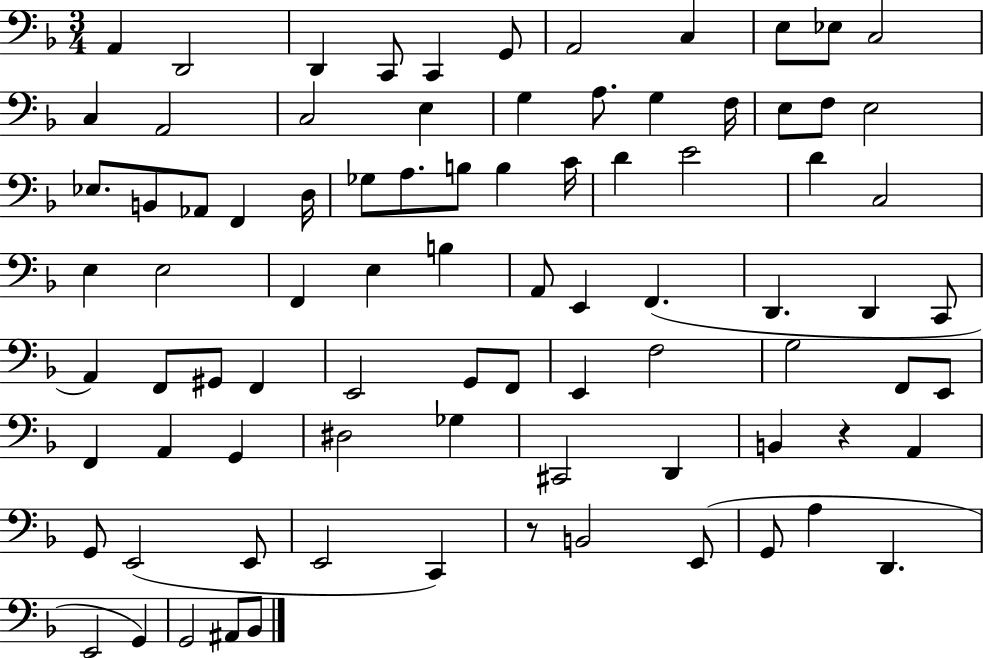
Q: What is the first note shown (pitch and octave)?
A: A2